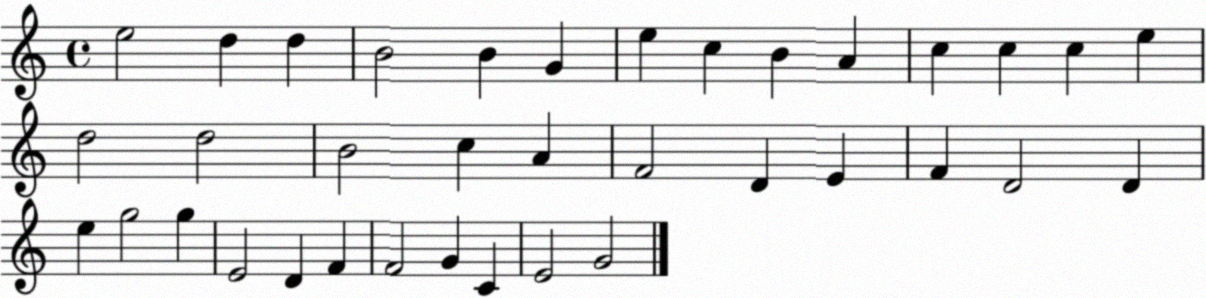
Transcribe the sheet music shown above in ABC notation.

X:1
T:
M:C
L:1/8
K:C
e4 d2 d2 | B4 B2 G2 | e2 c2 B2 A2 | c2 c2 c2 e2 |
d4 d4 | B4 c2 A2 | F4 D2 E2 | F2 D4 D2 |
e2 g4 g2 | E4 D2 F2 | F4 G2 C2 | E4 G4 |]